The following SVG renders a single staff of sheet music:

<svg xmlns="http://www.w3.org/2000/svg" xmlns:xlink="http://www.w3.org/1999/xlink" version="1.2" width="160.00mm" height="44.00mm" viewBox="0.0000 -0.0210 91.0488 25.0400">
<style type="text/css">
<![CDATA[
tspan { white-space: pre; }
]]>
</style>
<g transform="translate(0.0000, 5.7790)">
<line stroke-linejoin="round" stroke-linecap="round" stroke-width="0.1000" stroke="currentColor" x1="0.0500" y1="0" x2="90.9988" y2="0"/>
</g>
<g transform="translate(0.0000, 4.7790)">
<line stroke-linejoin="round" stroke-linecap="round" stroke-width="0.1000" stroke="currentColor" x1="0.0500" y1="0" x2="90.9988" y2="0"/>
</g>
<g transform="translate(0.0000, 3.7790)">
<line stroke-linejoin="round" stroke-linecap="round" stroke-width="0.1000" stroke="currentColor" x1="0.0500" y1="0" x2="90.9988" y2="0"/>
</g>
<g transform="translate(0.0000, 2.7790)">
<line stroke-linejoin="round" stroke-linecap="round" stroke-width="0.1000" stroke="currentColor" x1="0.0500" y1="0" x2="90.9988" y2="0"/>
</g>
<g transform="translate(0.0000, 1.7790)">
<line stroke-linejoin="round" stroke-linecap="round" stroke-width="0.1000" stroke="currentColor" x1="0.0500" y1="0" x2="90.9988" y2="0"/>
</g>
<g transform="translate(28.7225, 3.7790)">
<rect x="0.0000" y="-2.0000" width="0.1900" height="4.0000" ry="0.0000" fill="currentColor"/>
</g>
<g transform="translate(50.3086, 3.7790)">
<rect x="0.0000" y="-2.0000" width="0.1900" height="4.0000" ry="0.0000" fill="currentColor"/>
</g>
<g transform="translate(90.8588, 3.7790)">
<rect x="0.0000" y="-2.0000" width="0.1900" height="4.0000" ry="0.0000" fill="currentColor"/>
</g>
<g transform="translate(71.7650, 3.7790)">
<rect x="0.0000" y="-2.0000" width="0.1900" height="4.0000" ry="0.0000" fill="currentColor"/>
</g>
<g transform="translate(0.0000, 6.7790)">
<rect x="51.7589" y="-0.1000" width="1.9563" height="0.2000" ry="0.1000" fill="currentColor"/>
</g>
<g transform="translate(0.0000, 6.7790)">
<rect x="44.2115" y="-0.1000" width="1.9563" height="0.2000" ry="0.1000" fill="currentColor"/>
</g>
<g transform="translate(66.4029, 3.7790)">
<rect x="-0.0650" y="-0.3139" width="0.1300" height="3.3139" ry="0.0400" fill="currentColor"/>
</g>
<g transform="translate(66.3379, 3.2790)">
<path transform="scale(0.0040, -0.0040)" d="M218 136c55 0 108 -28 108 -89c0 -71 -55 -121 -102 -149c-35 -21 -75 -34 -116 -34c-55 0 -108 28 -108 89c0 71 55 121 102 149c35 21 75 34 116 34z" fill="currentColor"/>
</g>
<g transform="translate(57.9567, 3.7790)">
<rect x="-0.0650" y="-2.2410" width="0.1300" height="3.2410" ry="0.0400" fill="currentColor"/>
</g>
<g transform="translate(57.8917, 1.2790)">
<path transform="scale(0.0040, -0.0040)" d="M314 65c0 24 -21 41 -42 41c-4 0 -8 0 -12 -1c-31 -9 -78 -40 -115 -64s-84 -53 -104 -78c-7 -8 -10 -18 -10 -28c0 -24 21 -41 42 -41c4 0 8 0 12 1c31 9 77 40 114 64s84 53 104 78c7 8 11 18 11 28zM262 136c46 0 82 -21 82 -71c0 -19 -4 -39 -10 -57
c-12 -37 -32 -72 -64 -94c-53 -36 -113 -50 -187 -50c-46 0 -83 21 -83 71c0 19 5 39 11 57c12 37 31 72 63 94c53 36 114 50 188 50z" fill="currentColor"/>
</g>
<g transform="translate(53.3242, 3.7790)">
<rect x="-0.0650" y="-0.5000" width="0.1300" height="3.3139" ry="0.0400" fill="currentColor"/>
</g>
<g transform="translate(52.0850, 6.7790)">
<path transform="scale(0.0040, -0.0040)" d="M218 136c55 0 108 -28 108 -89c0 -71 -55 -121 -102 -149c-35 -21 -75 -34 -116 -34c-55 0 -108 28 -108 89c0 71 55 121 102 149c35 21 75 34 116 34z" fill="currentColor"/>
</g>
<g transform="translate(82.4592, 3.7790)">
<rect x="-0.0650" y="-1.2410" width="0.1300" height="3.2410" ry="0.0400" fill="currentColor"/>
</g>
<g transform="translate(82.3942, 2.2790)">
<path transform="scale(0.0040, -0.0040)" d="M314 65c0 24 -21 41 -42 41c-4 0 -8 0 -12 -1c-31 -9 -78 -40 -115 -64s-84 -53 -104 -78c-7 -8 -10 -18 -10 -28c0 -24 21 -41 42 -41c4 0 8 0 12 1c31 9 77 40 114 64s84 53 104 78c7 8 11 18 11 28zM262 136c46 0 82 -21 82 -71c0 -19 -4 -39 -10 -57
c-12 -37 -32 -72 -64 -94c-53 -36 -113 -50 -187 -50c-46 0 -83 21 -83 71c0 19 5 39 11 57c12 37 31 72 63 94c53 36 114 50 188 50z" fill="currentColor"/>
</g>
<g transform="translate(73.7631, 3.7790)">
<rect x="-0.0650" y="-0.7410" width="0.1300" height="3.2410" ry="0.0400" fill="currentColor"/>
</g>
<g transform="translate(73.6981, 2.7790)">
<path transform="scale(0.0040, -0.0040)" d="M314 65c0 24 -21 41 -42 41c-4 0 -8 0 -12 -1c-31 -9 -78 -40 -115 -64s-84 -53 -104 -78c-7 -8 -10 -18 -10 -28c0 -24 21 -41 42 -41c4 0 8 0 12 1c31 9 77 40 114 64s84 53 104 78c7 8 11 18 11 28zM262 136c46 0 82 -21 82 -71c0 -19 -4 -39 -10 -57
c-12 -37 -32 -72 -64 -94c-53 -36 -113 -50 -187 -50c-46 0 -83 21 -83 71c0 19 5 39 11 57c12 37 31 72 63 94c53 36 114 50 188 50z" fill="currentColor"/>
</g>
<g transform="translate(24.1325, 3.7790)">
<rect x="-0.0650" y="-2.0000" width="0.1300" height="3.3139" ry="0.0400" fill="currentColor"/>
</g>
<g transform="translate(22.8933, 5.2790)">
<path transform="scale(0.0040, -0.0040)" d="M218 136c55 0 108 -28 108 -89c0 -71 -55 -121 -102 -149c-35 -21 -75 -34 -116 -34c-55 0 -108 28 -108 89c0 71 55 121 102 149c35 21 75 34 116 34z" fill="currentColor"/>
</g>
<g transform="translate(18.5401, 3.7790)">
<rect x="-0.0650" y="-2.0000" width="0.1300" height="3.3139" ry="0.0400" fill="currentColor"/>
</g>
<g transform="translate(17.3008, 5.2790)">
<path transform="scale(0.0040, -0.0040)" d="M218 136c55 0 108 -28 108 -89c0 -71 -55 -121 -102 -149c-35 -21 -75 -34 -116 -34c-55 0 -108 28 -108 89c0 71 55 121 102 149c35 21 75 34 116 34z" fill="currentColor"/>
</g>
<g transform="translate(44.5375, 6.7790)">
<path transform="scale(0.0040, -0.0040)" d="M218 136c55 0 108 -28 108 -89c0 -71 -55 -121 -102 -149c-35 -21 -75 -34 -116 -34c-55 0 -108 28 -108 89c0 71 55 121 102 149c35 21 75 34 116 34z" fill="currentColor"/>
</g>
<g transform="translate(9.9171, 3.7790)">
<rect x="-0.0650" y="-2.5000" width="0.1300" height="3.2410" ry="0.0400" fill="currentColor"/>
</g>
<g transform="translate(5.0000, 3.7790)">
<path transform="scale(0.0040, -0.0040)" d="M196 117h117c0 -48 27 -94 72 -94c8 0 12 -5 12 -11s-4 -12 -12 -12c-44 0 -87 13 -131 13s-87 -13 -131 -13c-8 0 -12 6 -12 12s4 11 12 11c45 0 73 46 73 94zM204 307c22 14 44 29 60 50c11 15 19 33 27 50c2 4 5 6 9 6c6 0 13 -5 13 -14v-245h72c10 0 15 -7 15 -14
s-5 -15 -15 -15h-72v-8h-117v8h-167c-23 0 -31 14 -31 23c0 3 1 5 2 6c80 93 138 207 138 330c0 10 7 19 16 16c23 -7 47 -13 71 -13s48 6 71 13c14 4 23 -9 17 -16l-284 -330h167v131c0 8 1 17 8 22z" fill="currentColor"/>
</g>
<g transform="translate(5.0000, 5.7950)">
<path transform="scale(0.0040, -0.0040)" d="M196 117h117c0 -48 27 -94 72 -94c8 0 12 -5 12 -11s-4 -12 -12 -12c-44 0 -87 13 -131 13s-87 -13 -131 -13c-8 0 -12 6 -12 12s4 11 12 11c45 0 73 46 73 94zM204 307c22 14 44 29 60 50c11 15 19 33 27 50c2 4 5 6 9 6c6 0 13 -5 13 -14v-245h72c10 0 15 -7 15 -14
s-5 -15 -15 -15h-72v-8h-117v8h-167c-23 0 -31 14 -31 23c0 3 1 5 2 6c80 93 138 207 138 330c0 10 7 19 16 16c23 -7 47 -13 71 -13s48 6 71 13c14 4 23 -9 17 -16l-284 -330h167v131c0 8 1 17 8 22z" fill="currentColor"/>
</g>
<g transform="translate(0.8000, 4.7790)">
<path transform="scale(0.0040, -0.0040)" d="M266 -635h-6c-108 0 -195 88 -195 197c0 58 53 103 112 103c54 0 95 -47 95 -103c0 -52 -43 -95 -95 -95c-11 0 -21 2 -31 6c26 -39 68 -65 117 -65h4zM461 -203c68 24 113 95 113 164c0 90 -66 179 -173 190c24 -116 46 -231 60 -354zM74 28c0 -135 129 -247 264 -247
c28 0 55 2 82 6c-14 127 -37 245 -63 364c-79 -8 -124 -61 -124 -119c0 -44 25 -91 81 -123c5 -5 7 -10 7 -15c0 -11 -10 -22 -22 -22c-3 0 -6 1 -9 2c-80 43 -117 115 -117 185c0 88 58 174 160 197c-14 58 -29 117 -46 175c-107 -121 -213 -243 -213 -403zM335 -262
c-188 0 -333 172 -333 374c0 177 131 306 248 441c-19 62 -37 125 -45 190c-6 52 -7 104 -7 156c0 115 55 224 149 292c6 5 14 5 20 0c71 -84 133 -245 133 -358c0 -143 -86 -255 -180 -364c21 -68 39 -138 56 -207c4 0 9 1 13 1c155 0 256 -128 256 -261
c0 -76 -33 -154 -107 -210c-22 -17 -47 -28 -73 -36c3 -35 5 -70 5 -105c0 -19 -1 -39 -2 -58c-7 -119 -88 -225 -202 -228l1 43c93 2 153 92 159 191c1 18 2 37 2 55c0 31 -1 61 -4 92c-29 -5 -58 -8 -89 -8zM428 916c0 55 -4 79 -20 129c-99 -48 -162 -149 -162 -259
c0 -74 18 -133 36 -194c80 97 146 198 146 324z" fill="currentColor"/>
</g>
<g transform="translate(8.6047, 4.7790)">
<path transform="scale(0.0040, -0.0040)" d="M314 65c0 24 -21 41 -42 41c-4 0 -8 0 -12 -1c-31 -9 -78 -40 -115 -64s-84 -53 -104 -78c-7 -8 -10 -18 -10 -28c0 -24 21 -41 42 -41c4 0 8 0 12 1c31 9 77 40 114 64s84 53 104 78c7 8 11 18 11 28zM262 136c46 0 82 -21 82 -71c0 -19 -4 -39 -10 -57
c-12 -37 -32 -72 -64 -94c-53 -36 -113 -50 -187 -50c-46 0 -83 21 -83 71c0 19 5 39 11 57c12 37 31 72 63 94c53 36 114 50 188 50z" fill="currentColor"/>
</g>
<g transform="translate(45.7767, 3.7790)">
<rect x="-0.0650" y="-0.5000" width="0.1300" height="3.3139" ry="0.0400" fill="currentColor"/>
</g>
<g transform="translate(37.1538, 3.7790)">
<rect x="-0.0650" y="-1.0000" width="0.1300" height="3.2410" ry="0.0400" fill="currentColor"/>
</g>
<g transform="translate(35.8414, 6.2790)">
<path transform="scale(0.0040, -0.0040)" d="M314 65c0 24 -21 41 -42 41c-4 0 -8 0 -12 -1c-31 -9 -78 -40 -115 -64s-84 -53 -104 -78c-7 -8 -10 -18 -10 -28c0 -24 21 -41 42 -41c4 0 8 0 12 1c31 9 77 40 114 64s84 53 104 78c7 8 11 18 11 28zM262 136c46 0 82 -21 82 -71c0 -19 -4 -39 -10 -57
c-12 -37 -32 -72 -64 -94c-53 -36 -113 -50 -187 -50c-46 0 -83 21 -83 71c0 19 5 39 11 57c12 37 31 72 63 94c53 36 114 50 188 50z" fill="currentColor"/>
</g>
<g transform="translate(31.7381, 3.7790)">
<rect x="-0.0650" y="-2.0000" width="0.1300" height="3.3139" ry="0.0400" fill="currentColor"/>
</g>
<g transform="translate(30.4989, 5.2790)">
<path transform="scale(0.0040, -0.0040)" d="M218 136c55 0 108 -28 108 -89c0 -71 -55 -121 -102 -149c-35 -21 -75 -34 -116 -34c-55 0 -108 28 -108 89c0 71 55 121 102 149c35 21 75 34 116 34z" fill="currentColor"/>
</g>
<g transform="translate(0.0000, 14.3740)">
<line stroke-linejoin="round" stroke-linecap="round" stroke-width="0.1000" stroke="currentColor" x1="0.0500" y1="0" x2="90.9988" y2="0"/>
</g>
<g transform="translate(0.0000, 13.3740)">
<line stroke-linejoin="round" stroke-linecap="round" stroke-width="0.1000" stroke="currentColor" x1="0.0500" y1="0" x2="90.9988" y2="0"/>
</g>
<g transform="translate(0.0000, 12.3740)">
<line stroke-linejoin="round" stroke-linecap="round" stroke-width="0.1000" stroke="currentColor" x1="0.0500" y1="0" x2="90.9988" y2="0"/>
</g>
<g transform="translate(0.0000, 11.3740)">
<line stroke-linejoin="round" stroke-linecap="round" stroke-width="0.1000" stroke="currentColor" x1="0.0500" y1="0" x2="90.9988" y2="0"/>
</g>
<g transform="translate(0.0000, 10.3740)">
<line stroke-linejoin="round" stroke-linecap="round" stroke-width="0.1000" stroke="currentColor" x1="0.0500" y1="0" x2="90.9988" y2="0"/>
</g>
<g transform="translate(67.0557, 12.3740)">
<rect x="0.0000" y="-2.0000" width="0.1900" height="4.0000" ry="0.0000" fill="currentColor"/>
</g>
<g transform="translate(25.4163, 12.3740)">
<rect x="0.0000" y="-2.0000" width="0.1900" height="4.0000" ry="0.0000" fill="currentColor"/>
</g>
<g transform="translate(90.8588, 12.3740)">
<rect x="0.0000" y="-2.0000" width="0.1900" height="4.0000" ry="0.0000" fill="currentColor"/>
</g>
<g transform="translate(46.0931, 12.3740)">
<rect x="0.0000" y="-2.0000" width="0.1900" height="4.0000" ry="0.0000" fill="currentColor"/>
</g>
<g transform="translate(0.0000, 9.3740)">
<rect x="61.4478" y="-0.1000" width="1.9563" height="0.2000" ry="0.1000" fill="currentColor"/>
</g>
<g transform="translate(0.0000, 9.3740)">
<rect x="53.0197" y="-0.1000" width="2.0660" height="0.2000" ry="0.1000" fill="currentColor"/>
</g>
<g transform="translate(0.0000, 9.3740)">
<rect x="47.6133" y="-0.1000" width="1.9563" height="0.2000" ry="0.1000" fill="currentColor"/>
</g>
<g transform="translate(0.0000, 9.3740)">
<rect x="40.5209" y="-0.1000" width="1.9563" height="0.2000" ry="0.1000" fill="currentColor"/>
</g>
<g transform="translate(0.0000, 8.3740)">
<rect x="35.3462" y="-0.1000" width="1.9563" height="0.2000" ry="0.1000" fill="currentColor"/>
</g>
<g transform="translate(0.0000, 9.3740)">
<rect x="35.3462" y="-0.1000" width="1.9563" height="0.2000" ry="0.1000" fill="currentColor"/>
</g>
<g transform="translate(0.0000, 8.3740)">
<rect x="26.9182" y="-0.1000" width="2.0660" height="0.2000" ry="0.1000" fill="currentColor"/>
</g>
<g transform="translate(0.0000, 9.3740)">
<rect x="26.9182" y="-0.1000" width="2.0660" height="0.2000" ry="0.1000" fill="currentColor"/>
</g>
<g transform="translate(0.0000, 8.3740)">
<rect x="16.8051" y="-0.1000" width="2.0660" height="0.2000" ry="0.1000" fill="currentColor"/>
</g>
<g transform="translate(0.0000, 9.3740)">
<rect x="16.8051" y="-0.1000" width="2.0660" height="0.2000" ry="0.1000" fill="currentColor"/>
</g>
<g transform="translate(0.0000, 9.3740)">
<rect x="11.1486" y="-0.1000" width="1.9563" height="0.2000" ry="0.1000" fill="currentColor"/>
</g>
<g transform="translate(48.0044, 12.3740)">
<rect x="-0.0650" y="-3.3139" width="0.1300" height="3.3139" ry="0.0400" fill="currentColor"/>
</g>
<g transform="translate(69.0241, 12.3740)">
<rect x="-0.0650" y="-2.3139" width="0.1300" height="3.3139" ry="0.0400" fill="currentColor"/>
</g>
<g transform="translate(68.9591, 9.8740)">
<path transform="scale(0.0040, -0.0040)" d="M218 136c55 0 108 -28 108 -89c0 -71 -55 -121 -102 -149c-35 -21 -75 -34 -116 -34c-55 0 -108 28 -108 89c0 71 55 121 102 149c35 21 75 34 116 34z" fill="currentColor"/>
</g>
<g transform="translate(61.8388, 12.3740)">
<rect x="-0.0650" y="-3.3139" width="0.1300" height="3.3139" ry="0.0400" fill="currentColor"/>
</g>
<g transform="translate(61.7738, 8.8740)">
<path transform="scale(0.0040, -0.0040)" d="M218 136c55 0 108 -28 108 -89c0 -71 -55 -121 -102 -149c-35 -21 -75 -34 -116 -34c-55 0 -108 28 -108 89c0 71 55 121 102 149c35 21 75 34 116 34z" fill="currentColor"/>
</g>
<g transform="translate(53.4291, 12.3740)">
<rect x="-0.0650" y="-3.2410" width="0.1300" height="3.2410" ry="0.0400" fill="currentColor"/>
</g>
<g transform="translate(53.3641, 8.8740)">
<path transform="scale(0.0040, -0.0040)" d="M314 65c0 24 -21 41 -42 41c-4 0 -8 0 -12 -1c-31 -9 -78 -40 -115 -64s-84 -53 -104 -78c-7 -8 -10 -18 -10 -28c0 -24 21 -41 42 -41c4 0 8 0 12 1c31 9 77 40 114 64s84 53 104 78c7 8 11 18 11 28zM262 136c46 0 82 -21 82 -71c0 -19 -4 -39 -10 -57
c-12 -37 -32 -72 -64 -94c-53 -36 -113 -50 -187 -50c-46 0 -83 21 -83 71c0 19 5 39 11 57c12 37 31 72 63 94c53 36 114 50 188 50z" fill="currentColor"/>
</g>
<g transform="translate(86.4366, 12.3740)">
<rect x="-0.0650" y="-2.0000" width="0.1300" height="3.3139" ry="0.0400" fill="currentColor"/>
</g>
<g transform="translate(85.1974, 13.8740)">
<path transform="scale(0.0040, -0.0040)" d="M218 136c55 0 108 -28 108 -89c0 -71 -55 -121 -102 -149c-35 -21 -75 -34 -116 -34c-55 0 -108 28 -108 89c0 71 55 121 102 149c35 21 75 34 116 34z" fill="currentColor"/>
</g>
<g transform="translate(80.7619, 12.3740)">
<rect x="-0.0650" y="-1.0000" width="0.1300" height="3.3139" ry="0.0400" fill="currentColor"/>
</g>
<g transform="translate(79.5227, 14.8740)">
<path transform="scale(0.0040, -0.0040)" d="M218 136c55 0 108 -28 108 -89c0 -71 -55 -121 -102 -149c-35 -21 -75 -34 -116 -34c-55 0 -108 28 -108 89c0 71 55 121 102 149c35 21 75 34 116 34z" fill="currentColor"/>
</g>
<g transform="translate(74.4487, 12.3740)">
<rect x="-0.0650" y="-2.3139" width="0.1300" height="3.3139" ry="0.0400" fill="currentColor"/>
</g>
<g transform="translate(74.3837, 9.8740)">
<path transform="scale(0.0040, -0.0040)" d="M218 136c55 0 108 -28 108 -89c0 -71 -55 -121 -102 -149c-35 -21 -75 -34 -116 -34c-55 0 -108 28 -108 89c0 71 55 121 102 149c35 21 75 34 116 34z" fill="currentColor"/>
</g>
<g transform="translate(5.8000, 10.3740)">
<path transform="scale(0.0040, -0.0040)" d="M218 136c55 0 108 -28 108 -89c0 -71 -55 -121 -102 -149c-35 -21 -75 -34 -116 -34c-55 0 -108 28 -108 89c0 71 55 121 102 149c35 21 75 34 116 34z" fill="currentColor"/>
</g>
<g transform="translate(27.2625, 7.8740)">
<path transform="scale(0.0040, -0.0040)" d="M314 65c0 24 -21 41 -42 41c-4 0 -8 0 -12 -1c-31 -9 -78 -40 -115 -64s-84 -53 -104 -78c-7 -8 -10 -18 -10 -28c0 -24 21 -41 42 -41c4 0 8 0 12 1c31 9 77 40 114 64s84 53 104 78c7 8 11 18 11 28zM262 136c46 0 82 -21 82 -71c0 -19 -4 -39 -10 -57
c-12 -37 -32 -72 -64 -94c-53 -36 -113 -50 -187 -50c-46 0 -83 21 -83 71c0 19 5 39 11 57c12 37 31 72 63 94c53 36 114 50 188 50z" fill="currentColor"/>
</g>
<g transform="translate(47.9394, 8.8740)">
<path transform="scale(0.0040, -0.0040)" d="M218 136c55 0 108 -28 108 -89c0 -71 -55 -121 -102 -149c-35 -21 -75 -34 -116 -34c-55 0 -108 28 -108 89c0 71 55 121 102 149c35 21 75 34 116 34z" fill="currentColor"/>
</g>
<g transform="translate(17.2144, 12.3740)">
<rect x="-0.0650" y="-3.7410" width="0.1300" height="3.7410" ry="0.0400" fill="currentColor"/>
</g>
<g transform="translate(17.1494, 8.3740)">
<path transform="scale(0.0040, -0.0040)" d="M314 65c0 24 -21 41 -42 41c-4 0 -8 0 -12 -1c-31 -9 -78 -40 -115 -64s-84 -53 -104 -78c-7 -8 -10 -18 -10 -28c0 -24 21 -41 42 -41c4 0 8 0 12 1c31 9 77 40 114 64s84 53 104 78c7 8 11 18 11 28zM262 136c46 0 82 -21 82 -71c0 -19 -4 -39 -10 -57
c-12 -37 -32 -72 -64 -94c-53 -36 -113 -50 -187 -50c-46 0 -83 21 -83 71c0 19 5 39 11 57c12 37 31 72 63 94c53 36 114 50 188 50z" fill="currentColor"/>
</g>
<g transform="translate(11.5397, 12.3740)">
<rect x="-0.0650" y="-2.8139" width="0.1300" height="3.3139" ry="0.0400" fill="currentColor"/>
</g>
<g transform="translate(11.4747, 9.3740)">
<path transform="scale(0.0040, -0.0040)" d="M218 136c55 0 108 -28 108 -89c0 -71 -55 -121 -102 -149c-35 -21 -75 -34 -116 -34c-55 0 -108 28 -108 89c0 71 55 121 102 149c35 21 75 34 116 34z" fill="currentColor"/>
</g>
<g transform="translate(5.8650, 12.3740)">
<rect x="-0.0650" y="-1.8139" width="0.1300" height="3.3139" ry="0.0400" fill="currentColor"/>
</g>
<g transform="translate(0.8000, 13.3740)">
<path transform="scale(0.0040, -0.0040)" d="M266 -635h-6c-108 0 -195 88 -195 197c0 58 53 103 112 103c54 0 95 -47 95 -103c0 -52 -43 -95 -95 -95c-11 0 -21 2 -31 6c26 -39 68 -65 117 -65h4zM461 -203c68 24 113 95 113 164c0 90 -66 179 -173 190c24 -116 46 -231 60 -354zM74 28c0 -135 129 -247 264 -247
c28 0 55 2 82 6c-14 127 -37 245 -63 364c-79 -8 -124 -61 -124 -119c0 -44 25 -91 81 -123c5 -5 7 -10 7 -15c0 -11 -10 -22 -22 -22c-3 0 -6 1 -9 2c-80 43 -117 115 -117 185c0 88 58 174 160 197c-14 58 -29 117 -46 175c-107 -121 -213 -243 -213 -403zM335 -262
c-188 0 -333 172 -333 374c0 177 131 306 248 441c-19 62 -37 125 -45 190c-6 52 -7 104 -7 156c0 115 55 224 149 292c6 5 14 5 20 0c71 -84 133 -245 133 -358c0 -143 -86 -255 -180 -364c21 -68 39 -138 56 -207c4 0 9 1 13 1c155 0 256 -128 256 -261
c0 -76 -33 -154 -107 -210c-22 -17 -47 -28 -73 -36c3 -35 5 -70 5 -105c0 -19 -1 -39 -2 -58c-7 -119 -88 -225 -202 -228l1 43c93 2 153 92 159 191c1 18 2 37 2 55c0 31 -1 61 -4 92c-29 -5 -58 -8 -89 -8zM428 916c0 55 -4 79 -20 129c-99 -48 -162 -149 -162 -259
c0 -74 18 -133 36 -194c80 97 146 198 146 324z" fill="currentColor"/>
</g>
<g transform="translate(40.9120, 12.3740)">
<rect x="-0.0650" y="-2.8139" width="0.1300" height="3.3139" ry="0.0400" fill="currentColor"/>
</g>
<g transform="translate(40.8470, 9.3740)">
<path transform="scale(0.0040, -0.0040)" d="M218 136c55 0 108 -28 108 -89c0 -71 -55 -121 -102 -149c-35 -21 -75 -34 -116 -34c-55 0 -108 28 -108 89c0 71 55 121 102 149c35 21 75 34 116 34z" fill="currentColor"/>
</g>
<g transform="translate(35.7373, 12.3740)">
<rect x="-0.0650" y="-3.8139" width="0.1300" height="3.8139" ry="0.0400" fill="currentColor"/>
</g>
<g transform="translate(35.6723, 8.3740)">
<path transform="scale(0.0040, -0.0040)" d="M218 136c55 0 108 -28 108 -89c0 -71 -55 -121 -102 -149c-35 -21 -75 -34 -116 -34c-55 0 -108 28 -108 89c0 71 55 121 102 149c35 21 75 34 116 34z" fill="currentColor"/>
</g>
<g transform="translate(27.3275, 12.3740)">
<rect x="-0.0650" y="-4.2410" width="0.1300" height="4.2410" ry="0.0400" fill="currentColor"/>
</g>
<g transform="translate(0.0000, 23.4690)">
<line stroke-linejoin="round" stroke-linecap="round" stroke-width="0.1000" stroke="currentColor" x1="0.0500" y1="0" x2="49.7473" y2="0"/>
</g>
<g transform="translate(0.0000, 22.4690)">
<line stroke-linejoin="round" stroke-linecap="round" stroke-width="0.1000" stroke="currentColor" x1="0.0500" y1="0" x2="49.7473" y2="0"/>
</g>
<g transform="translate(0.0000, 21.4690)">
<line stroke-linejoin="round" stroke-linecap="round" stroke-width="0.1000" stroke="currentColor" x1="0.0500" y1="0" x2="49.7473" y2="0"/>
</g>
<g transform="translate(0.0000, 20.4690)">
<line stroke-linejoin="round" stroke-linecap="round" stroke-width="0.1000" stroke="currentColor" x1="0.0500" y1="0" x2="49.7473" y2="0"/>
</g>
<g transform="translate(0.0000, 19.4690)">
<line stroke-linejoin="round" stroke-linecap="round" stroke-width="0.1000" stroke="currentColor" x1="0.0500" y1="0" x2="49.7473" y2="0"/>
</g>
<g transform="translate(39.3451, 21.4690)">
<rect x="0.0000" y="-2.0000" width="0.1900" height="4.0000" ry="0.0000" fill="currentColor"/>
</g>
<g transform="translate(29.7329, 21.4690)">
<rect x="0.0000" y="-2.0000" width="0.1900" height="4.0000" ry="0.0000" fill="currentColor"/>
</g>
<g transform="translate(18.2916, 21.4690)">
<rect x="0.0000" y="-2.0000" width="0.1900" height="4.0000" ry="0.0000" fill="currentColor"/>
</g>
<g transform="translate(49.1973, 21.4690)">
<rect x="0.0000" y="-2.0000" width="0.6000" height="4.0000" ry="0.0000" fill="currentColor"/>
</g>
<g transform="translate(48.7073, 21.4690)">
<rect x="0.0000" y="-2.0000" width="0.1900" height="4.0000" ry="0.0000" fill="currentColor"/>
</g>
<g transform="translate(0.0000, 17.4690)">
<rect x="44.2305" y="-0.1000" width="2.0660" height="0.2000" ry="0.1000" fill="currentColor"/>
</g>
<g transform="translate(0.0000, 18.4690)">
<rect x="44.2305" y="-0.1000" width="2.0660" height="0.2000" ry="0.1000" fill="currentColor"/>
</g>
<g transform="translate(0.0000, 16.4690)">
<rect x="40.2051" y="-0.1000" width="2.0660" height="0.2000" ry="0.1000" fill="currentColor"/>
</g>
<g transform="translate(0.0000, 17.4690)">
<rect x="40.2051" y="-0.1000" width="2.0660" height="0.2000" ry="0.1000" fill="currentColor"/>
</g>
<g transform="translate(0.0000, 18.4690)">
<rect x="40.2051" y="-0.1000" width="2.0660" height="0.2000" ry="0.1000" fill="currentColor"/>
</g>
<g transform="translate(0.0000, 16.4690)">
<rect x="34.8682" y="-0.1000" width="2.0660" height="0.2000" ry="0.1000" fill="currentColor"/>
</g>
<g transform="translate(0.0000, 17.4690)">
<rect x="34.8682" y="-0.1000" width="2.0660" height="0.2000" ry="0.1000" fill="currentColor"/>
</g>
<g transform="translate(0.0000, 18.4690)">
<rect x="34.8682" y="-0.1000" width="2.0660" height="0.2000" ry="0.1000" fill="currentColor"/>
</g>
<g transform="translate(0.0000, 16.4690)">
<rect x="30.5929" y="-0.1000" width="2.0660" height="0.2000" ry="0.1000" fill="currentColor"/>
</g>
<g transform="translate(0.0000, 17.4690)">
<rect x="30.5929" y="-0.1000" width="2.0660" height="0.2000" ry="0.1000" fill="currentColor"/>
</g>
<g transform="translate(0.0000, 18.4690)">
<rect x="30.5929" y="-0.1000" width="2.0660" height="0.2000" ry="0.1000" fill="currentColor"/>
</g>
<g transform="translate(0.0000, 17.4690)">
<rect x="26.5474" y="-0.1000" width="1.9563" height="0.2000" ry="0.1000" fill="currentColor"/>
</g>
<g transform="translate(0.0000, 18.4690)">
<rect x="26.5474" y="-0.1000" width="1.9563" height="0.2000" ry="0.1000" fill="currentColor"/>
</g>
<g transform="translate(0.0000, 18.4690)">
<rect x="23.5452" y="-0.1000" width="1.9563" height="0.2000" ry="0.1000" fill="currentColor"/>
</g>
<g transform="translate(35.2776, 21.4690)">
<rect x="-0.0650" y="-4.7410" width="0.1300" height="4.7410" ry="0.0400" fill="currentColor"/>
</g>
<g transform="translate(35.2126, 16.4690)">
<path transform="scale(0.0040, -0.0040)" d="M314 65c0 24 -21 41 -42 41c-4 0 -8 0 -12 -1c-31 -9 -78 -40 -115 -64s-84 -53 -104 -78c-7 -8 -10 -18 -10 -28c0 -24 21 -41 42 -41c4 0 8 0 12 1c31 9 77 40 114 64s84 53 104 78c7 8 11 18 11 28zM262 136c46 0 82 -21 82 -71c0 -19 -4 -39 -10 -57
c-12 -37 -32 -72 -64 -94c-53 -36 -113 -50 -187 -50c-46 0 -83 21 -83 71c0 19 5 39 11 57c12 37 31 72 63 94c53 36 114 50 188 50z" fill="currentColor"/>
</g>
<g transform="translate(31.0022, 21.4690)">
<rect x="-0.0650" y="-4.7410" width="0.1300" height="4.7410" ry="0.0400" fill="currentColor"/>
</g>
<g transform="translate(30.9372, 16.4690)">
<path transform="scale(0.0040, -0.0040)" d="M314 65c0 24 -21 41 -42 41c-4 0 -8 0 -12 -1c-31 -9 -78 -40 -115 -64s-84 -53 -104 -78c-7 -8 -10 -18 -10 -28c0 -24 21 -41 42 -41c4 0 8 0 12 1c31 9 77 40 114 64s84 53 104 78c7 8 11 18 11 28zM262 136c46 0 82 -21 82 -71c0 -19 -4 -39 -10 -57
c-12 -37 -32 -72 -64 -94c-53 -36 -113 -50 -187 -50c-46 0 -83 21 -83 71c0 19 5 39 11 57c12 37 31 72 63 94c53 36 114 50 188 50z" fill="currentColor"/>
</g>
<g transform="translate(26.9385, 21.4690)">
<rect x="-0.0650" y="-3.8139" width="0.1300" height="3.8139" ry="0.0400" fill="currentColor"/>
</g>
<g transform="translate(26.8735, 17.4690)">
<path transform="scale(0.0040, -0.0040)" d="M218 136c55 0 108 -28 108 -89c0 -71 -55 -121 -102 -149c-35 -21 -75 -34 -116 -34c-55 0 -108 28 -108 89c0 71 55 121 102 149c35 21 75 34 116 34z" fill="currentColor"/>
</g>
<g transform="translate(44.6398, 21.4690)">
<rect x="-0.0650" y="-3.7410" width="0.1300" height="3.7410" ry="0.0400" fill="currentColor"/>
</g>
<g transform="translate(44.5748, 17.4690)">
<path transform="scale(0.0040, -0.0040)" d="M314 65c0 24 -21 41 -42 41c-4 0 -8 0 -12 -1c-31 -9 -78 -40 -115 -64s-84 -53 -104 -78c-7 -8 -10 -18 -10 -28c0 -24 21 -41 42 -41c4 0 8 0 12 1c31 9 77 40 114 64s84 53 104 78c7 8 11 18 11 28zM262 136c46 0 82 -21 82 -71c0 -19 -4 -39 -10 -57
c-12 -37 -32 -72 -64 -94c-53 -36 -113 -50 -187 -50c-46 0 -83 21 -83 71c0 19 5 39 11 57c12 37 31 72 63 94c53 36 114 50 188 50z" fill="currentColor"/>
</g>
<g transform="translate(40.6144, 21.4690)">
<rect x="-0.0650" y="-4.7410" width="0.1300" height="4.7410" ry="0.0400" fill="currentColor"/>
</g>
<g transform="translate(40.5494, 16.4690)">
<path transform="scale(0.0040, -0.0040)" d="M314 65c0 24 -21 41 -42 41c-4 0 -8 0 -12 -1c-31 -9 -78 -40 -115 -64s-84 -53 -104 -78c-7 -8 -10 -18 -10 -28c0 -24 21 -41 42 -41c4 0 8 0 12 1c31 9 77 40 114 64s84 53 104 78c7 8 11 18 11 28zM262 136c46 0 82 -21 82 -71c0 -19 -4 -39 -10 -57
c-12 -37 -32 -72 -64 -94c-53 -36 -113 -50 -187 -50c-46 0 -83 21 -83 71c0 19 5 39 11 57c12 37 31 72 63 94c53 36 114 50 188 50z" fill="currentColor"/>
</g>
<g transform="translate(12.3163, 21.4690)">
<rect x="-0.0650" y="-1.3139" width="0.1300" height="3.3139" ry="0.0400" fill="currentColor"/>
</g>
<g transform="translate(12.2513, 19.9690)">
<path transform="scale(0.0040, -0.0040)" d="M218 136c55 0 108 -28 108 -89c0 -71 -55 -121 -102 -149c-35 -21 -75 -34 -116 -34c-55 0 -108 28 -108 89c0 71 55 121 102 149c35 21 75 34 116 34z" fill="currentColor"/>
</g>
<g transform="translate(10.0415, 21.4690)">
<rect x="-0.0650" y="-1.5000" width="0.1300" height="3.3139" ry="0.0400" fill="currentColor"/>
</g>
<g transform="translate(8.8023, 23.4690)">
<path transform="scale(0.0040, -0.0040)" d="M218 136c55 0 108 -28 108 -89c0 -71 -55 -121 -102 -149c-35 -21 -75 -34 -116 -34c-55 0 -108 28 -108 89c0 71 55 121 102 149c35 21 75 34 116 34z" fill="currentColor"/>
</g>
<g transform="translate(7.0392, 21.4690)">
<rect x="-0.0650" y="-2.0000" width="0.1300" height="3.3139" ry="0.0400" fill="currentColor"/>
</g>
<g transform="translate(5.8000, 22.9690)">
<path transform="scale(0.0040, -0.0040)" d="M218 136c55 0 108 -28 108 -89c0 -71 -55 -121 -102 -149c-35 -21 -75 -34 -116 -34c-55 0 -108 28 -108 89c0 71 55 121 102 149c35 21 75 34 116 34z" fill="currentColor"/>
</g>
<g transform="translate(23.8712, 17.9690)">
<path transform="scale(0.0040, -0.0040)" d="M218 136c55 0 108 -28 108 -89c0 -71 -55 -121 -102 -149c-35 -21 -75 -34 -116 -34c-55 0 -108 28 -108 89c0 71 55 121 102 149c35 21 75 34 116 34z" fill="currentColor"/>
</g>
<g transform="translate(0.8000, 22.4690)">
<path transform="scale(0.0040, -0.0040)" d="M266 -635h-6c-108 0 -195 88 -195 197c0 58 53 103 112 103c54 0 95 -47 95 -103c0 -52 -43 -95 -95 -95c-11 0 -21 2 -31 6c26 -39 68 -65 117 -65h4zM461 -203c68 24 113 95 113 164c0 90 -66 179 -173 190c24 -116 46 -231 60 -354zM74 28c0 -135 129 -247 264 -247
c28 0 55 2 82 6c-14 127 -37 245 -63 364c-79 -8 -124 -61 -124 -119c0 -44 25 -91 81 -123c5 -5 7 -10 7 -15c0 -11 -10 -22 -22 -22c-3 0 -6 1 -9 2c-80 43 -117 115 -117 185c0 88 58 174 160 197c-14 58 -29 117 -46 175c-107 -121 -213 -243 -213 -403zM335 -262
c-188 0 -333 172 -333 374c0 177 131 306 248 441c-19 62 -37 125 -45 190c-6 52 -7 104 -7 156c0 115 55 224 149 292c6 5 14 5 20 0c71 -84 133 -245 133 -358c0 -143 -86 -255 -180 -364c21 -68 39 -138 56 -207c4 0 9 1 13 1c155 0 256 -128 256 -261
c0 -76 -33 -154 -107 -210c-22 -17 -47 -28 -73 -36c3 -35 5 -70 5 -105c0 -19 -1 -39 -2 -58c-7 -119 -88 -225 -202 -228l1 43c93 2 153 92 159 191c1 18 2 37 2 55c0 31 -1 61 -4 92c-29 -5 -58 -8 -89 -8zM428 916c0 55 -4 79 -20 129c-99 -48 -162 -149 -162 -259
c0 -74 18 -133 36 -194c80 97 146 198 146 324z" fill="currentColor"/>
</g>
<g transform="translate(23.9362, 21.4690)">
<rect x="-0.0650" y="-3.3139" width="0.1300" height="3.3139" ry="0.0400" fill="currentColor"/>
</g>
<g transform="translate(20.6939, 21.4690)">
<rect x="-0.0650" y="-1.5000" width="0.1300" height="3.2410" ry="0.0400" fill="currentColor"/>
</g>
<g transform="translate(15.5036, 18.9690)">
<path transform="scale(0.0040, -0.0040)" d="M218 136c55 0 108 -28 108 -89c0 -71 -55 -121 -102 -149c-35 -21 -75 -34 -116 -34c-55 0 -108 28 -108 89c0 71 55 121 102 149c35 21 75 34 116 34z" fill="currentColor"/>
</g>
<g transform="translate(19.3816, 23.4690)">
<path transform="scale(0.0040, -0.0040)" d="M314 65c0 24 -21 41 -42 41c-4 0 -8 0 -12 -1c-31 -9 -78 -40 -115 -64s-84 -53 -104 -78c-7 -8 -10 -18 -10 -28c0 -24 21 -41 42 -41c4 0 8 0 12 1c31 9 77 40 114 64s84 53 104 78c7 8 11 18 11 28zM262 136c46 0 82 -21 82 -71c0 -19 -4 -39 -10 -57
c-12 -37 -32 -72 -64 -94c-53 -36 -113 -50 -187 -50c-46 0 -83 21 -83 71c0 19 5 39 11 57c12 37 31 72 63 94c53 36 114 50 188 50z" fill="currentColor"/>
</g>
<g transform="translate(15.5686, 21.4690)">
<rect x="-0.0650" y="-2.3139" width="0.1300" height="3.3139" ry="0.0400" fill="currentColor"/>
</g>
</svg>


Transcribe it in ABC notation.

X:1
T:
M:4/4
L:1/8
K:C
G4 F2 F2 | F2 D4 C2 | C2 g4 c2 | d4 e4 |
f2 a2 c'4 | d'4 c'2 a2 | b2 b4 b2 | g2 g2 D2 F2 |
F2 E2 e2 g2 | E4 b2 c'2 | e'4 e'4 | e'4 c'4 |]